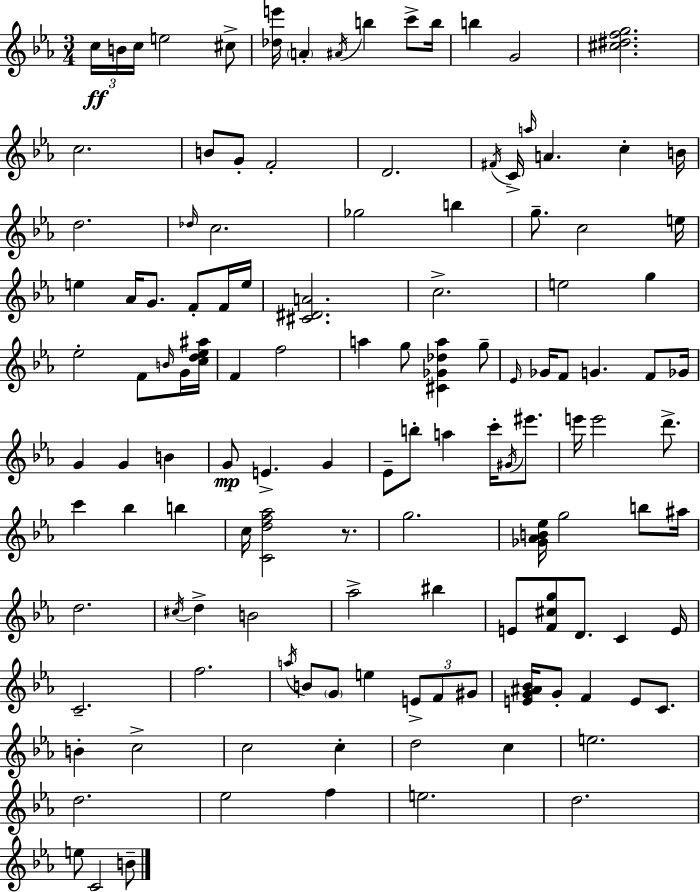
{
  \clef treble
  \numericTimeSignature
  \time 3/4
  \key ees \major
  \tuplet 3/2 { c''16\ff b'16 c''16 } e''2 cis''8-> | <des'' e'''>16 \parenthesize a'4-. \acciaccatura { ais'16 } b''4 c'''8-> b''16 | b''4 g'2 | <cis'' dis'' f'' g''>2. | \break c''2. | b'8 g'8-. f'2-. | d'2. | \acciaccatura { fis'16 } c'16-> \grace { a''16 } a'4. c''4-. b'16 | \break d''2. | \grace { des''16 } c''2. | ges''2 b''4 | g''8.-- c''2 e''16 | \break e''4 aes'16 g'8. f'8-. f'16 e''16 | <cis' dis' a'>2. | c''2.-> | e''2 g''4 | \break ees''2-. f'8 \grace { b'16 } g'16 <c'' d'' ees'' ais''>16 | f'4 f''2 | a''4 g''8 <cis' ges' des'' a''>4 g''8-- | \grace { ees'16 } ges'16 f'8 g'4. f'8 ges'16 | \break g'4 g'4 b'4 | g'8\mp e'4.-> g'4 | ees'8-- b''8-. a''4 c'''16-. \acciaccatura { gis'16 } eis'''8. | e'''16 e'''2 d'''8.-> | \break c'''4 bes''4 b''4 | c''16 <c' d'' f'' aes''>2 r8. | g''2. | <ges' aes' b' ees''>16 g''2 b''8 ais''16 | \break d''2. | \acciaccatura { cis''16 } d''4-> b'2 | aes''2-> bis''4 | e'8 <f' cis'' g''>8 d'8. c'4 e'16 | \break c'2.-- | f''2. | \acciaccatura { a''16 } b'8 \parenthesize g'8 e''4 \tuplet 3/2 { e'8-> f'8 gis'8 } | <e' g' ais' bes'>16 g'8-. f'4 e'8 c'8. | \break b'4-. c''2-> | c''2 c''4-. | d''2 c''4 | e''2. | \break d''2. | ees''2 f''4 | e''2. | d''2. | \break e''8 c'2 b'8-- | \bar "|."
}